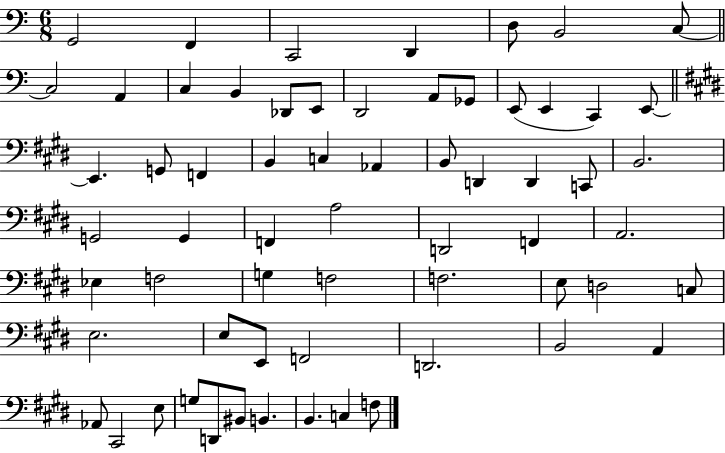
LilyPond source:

{
  \clef bass
  \numericTimeSignature
  \time 6/8
  \key c \major
  g,2 f,4 | c,2 d,4 | d8 b,2 c8~ | \bar "||" \break \key a \minor c2 a,4 | c4 b,4 des,8 e,8 | d,2 a,8 ges,8 | e,8( e,4 c,4) e,8~ | \break \bar "||" \break \key e \major e,4. g,8 f,4 | b,4 c4 aes,4 | b,8 d,4 d,4 c,8 | b,2. | \break g,2 g,4 | f,4 a2 | d,2 f,4 | a,2. | \break ees4 f2 | g4 f2 | f2. | e8 d2 c8 | \break e2. | e8 e,8 f,2 | d,2. | b,2 a,4 | \break aes,8 cis,2 e8 | g8 d,8 bis,8 b,4. | b,4. c4 f8 | \bar "|."
}